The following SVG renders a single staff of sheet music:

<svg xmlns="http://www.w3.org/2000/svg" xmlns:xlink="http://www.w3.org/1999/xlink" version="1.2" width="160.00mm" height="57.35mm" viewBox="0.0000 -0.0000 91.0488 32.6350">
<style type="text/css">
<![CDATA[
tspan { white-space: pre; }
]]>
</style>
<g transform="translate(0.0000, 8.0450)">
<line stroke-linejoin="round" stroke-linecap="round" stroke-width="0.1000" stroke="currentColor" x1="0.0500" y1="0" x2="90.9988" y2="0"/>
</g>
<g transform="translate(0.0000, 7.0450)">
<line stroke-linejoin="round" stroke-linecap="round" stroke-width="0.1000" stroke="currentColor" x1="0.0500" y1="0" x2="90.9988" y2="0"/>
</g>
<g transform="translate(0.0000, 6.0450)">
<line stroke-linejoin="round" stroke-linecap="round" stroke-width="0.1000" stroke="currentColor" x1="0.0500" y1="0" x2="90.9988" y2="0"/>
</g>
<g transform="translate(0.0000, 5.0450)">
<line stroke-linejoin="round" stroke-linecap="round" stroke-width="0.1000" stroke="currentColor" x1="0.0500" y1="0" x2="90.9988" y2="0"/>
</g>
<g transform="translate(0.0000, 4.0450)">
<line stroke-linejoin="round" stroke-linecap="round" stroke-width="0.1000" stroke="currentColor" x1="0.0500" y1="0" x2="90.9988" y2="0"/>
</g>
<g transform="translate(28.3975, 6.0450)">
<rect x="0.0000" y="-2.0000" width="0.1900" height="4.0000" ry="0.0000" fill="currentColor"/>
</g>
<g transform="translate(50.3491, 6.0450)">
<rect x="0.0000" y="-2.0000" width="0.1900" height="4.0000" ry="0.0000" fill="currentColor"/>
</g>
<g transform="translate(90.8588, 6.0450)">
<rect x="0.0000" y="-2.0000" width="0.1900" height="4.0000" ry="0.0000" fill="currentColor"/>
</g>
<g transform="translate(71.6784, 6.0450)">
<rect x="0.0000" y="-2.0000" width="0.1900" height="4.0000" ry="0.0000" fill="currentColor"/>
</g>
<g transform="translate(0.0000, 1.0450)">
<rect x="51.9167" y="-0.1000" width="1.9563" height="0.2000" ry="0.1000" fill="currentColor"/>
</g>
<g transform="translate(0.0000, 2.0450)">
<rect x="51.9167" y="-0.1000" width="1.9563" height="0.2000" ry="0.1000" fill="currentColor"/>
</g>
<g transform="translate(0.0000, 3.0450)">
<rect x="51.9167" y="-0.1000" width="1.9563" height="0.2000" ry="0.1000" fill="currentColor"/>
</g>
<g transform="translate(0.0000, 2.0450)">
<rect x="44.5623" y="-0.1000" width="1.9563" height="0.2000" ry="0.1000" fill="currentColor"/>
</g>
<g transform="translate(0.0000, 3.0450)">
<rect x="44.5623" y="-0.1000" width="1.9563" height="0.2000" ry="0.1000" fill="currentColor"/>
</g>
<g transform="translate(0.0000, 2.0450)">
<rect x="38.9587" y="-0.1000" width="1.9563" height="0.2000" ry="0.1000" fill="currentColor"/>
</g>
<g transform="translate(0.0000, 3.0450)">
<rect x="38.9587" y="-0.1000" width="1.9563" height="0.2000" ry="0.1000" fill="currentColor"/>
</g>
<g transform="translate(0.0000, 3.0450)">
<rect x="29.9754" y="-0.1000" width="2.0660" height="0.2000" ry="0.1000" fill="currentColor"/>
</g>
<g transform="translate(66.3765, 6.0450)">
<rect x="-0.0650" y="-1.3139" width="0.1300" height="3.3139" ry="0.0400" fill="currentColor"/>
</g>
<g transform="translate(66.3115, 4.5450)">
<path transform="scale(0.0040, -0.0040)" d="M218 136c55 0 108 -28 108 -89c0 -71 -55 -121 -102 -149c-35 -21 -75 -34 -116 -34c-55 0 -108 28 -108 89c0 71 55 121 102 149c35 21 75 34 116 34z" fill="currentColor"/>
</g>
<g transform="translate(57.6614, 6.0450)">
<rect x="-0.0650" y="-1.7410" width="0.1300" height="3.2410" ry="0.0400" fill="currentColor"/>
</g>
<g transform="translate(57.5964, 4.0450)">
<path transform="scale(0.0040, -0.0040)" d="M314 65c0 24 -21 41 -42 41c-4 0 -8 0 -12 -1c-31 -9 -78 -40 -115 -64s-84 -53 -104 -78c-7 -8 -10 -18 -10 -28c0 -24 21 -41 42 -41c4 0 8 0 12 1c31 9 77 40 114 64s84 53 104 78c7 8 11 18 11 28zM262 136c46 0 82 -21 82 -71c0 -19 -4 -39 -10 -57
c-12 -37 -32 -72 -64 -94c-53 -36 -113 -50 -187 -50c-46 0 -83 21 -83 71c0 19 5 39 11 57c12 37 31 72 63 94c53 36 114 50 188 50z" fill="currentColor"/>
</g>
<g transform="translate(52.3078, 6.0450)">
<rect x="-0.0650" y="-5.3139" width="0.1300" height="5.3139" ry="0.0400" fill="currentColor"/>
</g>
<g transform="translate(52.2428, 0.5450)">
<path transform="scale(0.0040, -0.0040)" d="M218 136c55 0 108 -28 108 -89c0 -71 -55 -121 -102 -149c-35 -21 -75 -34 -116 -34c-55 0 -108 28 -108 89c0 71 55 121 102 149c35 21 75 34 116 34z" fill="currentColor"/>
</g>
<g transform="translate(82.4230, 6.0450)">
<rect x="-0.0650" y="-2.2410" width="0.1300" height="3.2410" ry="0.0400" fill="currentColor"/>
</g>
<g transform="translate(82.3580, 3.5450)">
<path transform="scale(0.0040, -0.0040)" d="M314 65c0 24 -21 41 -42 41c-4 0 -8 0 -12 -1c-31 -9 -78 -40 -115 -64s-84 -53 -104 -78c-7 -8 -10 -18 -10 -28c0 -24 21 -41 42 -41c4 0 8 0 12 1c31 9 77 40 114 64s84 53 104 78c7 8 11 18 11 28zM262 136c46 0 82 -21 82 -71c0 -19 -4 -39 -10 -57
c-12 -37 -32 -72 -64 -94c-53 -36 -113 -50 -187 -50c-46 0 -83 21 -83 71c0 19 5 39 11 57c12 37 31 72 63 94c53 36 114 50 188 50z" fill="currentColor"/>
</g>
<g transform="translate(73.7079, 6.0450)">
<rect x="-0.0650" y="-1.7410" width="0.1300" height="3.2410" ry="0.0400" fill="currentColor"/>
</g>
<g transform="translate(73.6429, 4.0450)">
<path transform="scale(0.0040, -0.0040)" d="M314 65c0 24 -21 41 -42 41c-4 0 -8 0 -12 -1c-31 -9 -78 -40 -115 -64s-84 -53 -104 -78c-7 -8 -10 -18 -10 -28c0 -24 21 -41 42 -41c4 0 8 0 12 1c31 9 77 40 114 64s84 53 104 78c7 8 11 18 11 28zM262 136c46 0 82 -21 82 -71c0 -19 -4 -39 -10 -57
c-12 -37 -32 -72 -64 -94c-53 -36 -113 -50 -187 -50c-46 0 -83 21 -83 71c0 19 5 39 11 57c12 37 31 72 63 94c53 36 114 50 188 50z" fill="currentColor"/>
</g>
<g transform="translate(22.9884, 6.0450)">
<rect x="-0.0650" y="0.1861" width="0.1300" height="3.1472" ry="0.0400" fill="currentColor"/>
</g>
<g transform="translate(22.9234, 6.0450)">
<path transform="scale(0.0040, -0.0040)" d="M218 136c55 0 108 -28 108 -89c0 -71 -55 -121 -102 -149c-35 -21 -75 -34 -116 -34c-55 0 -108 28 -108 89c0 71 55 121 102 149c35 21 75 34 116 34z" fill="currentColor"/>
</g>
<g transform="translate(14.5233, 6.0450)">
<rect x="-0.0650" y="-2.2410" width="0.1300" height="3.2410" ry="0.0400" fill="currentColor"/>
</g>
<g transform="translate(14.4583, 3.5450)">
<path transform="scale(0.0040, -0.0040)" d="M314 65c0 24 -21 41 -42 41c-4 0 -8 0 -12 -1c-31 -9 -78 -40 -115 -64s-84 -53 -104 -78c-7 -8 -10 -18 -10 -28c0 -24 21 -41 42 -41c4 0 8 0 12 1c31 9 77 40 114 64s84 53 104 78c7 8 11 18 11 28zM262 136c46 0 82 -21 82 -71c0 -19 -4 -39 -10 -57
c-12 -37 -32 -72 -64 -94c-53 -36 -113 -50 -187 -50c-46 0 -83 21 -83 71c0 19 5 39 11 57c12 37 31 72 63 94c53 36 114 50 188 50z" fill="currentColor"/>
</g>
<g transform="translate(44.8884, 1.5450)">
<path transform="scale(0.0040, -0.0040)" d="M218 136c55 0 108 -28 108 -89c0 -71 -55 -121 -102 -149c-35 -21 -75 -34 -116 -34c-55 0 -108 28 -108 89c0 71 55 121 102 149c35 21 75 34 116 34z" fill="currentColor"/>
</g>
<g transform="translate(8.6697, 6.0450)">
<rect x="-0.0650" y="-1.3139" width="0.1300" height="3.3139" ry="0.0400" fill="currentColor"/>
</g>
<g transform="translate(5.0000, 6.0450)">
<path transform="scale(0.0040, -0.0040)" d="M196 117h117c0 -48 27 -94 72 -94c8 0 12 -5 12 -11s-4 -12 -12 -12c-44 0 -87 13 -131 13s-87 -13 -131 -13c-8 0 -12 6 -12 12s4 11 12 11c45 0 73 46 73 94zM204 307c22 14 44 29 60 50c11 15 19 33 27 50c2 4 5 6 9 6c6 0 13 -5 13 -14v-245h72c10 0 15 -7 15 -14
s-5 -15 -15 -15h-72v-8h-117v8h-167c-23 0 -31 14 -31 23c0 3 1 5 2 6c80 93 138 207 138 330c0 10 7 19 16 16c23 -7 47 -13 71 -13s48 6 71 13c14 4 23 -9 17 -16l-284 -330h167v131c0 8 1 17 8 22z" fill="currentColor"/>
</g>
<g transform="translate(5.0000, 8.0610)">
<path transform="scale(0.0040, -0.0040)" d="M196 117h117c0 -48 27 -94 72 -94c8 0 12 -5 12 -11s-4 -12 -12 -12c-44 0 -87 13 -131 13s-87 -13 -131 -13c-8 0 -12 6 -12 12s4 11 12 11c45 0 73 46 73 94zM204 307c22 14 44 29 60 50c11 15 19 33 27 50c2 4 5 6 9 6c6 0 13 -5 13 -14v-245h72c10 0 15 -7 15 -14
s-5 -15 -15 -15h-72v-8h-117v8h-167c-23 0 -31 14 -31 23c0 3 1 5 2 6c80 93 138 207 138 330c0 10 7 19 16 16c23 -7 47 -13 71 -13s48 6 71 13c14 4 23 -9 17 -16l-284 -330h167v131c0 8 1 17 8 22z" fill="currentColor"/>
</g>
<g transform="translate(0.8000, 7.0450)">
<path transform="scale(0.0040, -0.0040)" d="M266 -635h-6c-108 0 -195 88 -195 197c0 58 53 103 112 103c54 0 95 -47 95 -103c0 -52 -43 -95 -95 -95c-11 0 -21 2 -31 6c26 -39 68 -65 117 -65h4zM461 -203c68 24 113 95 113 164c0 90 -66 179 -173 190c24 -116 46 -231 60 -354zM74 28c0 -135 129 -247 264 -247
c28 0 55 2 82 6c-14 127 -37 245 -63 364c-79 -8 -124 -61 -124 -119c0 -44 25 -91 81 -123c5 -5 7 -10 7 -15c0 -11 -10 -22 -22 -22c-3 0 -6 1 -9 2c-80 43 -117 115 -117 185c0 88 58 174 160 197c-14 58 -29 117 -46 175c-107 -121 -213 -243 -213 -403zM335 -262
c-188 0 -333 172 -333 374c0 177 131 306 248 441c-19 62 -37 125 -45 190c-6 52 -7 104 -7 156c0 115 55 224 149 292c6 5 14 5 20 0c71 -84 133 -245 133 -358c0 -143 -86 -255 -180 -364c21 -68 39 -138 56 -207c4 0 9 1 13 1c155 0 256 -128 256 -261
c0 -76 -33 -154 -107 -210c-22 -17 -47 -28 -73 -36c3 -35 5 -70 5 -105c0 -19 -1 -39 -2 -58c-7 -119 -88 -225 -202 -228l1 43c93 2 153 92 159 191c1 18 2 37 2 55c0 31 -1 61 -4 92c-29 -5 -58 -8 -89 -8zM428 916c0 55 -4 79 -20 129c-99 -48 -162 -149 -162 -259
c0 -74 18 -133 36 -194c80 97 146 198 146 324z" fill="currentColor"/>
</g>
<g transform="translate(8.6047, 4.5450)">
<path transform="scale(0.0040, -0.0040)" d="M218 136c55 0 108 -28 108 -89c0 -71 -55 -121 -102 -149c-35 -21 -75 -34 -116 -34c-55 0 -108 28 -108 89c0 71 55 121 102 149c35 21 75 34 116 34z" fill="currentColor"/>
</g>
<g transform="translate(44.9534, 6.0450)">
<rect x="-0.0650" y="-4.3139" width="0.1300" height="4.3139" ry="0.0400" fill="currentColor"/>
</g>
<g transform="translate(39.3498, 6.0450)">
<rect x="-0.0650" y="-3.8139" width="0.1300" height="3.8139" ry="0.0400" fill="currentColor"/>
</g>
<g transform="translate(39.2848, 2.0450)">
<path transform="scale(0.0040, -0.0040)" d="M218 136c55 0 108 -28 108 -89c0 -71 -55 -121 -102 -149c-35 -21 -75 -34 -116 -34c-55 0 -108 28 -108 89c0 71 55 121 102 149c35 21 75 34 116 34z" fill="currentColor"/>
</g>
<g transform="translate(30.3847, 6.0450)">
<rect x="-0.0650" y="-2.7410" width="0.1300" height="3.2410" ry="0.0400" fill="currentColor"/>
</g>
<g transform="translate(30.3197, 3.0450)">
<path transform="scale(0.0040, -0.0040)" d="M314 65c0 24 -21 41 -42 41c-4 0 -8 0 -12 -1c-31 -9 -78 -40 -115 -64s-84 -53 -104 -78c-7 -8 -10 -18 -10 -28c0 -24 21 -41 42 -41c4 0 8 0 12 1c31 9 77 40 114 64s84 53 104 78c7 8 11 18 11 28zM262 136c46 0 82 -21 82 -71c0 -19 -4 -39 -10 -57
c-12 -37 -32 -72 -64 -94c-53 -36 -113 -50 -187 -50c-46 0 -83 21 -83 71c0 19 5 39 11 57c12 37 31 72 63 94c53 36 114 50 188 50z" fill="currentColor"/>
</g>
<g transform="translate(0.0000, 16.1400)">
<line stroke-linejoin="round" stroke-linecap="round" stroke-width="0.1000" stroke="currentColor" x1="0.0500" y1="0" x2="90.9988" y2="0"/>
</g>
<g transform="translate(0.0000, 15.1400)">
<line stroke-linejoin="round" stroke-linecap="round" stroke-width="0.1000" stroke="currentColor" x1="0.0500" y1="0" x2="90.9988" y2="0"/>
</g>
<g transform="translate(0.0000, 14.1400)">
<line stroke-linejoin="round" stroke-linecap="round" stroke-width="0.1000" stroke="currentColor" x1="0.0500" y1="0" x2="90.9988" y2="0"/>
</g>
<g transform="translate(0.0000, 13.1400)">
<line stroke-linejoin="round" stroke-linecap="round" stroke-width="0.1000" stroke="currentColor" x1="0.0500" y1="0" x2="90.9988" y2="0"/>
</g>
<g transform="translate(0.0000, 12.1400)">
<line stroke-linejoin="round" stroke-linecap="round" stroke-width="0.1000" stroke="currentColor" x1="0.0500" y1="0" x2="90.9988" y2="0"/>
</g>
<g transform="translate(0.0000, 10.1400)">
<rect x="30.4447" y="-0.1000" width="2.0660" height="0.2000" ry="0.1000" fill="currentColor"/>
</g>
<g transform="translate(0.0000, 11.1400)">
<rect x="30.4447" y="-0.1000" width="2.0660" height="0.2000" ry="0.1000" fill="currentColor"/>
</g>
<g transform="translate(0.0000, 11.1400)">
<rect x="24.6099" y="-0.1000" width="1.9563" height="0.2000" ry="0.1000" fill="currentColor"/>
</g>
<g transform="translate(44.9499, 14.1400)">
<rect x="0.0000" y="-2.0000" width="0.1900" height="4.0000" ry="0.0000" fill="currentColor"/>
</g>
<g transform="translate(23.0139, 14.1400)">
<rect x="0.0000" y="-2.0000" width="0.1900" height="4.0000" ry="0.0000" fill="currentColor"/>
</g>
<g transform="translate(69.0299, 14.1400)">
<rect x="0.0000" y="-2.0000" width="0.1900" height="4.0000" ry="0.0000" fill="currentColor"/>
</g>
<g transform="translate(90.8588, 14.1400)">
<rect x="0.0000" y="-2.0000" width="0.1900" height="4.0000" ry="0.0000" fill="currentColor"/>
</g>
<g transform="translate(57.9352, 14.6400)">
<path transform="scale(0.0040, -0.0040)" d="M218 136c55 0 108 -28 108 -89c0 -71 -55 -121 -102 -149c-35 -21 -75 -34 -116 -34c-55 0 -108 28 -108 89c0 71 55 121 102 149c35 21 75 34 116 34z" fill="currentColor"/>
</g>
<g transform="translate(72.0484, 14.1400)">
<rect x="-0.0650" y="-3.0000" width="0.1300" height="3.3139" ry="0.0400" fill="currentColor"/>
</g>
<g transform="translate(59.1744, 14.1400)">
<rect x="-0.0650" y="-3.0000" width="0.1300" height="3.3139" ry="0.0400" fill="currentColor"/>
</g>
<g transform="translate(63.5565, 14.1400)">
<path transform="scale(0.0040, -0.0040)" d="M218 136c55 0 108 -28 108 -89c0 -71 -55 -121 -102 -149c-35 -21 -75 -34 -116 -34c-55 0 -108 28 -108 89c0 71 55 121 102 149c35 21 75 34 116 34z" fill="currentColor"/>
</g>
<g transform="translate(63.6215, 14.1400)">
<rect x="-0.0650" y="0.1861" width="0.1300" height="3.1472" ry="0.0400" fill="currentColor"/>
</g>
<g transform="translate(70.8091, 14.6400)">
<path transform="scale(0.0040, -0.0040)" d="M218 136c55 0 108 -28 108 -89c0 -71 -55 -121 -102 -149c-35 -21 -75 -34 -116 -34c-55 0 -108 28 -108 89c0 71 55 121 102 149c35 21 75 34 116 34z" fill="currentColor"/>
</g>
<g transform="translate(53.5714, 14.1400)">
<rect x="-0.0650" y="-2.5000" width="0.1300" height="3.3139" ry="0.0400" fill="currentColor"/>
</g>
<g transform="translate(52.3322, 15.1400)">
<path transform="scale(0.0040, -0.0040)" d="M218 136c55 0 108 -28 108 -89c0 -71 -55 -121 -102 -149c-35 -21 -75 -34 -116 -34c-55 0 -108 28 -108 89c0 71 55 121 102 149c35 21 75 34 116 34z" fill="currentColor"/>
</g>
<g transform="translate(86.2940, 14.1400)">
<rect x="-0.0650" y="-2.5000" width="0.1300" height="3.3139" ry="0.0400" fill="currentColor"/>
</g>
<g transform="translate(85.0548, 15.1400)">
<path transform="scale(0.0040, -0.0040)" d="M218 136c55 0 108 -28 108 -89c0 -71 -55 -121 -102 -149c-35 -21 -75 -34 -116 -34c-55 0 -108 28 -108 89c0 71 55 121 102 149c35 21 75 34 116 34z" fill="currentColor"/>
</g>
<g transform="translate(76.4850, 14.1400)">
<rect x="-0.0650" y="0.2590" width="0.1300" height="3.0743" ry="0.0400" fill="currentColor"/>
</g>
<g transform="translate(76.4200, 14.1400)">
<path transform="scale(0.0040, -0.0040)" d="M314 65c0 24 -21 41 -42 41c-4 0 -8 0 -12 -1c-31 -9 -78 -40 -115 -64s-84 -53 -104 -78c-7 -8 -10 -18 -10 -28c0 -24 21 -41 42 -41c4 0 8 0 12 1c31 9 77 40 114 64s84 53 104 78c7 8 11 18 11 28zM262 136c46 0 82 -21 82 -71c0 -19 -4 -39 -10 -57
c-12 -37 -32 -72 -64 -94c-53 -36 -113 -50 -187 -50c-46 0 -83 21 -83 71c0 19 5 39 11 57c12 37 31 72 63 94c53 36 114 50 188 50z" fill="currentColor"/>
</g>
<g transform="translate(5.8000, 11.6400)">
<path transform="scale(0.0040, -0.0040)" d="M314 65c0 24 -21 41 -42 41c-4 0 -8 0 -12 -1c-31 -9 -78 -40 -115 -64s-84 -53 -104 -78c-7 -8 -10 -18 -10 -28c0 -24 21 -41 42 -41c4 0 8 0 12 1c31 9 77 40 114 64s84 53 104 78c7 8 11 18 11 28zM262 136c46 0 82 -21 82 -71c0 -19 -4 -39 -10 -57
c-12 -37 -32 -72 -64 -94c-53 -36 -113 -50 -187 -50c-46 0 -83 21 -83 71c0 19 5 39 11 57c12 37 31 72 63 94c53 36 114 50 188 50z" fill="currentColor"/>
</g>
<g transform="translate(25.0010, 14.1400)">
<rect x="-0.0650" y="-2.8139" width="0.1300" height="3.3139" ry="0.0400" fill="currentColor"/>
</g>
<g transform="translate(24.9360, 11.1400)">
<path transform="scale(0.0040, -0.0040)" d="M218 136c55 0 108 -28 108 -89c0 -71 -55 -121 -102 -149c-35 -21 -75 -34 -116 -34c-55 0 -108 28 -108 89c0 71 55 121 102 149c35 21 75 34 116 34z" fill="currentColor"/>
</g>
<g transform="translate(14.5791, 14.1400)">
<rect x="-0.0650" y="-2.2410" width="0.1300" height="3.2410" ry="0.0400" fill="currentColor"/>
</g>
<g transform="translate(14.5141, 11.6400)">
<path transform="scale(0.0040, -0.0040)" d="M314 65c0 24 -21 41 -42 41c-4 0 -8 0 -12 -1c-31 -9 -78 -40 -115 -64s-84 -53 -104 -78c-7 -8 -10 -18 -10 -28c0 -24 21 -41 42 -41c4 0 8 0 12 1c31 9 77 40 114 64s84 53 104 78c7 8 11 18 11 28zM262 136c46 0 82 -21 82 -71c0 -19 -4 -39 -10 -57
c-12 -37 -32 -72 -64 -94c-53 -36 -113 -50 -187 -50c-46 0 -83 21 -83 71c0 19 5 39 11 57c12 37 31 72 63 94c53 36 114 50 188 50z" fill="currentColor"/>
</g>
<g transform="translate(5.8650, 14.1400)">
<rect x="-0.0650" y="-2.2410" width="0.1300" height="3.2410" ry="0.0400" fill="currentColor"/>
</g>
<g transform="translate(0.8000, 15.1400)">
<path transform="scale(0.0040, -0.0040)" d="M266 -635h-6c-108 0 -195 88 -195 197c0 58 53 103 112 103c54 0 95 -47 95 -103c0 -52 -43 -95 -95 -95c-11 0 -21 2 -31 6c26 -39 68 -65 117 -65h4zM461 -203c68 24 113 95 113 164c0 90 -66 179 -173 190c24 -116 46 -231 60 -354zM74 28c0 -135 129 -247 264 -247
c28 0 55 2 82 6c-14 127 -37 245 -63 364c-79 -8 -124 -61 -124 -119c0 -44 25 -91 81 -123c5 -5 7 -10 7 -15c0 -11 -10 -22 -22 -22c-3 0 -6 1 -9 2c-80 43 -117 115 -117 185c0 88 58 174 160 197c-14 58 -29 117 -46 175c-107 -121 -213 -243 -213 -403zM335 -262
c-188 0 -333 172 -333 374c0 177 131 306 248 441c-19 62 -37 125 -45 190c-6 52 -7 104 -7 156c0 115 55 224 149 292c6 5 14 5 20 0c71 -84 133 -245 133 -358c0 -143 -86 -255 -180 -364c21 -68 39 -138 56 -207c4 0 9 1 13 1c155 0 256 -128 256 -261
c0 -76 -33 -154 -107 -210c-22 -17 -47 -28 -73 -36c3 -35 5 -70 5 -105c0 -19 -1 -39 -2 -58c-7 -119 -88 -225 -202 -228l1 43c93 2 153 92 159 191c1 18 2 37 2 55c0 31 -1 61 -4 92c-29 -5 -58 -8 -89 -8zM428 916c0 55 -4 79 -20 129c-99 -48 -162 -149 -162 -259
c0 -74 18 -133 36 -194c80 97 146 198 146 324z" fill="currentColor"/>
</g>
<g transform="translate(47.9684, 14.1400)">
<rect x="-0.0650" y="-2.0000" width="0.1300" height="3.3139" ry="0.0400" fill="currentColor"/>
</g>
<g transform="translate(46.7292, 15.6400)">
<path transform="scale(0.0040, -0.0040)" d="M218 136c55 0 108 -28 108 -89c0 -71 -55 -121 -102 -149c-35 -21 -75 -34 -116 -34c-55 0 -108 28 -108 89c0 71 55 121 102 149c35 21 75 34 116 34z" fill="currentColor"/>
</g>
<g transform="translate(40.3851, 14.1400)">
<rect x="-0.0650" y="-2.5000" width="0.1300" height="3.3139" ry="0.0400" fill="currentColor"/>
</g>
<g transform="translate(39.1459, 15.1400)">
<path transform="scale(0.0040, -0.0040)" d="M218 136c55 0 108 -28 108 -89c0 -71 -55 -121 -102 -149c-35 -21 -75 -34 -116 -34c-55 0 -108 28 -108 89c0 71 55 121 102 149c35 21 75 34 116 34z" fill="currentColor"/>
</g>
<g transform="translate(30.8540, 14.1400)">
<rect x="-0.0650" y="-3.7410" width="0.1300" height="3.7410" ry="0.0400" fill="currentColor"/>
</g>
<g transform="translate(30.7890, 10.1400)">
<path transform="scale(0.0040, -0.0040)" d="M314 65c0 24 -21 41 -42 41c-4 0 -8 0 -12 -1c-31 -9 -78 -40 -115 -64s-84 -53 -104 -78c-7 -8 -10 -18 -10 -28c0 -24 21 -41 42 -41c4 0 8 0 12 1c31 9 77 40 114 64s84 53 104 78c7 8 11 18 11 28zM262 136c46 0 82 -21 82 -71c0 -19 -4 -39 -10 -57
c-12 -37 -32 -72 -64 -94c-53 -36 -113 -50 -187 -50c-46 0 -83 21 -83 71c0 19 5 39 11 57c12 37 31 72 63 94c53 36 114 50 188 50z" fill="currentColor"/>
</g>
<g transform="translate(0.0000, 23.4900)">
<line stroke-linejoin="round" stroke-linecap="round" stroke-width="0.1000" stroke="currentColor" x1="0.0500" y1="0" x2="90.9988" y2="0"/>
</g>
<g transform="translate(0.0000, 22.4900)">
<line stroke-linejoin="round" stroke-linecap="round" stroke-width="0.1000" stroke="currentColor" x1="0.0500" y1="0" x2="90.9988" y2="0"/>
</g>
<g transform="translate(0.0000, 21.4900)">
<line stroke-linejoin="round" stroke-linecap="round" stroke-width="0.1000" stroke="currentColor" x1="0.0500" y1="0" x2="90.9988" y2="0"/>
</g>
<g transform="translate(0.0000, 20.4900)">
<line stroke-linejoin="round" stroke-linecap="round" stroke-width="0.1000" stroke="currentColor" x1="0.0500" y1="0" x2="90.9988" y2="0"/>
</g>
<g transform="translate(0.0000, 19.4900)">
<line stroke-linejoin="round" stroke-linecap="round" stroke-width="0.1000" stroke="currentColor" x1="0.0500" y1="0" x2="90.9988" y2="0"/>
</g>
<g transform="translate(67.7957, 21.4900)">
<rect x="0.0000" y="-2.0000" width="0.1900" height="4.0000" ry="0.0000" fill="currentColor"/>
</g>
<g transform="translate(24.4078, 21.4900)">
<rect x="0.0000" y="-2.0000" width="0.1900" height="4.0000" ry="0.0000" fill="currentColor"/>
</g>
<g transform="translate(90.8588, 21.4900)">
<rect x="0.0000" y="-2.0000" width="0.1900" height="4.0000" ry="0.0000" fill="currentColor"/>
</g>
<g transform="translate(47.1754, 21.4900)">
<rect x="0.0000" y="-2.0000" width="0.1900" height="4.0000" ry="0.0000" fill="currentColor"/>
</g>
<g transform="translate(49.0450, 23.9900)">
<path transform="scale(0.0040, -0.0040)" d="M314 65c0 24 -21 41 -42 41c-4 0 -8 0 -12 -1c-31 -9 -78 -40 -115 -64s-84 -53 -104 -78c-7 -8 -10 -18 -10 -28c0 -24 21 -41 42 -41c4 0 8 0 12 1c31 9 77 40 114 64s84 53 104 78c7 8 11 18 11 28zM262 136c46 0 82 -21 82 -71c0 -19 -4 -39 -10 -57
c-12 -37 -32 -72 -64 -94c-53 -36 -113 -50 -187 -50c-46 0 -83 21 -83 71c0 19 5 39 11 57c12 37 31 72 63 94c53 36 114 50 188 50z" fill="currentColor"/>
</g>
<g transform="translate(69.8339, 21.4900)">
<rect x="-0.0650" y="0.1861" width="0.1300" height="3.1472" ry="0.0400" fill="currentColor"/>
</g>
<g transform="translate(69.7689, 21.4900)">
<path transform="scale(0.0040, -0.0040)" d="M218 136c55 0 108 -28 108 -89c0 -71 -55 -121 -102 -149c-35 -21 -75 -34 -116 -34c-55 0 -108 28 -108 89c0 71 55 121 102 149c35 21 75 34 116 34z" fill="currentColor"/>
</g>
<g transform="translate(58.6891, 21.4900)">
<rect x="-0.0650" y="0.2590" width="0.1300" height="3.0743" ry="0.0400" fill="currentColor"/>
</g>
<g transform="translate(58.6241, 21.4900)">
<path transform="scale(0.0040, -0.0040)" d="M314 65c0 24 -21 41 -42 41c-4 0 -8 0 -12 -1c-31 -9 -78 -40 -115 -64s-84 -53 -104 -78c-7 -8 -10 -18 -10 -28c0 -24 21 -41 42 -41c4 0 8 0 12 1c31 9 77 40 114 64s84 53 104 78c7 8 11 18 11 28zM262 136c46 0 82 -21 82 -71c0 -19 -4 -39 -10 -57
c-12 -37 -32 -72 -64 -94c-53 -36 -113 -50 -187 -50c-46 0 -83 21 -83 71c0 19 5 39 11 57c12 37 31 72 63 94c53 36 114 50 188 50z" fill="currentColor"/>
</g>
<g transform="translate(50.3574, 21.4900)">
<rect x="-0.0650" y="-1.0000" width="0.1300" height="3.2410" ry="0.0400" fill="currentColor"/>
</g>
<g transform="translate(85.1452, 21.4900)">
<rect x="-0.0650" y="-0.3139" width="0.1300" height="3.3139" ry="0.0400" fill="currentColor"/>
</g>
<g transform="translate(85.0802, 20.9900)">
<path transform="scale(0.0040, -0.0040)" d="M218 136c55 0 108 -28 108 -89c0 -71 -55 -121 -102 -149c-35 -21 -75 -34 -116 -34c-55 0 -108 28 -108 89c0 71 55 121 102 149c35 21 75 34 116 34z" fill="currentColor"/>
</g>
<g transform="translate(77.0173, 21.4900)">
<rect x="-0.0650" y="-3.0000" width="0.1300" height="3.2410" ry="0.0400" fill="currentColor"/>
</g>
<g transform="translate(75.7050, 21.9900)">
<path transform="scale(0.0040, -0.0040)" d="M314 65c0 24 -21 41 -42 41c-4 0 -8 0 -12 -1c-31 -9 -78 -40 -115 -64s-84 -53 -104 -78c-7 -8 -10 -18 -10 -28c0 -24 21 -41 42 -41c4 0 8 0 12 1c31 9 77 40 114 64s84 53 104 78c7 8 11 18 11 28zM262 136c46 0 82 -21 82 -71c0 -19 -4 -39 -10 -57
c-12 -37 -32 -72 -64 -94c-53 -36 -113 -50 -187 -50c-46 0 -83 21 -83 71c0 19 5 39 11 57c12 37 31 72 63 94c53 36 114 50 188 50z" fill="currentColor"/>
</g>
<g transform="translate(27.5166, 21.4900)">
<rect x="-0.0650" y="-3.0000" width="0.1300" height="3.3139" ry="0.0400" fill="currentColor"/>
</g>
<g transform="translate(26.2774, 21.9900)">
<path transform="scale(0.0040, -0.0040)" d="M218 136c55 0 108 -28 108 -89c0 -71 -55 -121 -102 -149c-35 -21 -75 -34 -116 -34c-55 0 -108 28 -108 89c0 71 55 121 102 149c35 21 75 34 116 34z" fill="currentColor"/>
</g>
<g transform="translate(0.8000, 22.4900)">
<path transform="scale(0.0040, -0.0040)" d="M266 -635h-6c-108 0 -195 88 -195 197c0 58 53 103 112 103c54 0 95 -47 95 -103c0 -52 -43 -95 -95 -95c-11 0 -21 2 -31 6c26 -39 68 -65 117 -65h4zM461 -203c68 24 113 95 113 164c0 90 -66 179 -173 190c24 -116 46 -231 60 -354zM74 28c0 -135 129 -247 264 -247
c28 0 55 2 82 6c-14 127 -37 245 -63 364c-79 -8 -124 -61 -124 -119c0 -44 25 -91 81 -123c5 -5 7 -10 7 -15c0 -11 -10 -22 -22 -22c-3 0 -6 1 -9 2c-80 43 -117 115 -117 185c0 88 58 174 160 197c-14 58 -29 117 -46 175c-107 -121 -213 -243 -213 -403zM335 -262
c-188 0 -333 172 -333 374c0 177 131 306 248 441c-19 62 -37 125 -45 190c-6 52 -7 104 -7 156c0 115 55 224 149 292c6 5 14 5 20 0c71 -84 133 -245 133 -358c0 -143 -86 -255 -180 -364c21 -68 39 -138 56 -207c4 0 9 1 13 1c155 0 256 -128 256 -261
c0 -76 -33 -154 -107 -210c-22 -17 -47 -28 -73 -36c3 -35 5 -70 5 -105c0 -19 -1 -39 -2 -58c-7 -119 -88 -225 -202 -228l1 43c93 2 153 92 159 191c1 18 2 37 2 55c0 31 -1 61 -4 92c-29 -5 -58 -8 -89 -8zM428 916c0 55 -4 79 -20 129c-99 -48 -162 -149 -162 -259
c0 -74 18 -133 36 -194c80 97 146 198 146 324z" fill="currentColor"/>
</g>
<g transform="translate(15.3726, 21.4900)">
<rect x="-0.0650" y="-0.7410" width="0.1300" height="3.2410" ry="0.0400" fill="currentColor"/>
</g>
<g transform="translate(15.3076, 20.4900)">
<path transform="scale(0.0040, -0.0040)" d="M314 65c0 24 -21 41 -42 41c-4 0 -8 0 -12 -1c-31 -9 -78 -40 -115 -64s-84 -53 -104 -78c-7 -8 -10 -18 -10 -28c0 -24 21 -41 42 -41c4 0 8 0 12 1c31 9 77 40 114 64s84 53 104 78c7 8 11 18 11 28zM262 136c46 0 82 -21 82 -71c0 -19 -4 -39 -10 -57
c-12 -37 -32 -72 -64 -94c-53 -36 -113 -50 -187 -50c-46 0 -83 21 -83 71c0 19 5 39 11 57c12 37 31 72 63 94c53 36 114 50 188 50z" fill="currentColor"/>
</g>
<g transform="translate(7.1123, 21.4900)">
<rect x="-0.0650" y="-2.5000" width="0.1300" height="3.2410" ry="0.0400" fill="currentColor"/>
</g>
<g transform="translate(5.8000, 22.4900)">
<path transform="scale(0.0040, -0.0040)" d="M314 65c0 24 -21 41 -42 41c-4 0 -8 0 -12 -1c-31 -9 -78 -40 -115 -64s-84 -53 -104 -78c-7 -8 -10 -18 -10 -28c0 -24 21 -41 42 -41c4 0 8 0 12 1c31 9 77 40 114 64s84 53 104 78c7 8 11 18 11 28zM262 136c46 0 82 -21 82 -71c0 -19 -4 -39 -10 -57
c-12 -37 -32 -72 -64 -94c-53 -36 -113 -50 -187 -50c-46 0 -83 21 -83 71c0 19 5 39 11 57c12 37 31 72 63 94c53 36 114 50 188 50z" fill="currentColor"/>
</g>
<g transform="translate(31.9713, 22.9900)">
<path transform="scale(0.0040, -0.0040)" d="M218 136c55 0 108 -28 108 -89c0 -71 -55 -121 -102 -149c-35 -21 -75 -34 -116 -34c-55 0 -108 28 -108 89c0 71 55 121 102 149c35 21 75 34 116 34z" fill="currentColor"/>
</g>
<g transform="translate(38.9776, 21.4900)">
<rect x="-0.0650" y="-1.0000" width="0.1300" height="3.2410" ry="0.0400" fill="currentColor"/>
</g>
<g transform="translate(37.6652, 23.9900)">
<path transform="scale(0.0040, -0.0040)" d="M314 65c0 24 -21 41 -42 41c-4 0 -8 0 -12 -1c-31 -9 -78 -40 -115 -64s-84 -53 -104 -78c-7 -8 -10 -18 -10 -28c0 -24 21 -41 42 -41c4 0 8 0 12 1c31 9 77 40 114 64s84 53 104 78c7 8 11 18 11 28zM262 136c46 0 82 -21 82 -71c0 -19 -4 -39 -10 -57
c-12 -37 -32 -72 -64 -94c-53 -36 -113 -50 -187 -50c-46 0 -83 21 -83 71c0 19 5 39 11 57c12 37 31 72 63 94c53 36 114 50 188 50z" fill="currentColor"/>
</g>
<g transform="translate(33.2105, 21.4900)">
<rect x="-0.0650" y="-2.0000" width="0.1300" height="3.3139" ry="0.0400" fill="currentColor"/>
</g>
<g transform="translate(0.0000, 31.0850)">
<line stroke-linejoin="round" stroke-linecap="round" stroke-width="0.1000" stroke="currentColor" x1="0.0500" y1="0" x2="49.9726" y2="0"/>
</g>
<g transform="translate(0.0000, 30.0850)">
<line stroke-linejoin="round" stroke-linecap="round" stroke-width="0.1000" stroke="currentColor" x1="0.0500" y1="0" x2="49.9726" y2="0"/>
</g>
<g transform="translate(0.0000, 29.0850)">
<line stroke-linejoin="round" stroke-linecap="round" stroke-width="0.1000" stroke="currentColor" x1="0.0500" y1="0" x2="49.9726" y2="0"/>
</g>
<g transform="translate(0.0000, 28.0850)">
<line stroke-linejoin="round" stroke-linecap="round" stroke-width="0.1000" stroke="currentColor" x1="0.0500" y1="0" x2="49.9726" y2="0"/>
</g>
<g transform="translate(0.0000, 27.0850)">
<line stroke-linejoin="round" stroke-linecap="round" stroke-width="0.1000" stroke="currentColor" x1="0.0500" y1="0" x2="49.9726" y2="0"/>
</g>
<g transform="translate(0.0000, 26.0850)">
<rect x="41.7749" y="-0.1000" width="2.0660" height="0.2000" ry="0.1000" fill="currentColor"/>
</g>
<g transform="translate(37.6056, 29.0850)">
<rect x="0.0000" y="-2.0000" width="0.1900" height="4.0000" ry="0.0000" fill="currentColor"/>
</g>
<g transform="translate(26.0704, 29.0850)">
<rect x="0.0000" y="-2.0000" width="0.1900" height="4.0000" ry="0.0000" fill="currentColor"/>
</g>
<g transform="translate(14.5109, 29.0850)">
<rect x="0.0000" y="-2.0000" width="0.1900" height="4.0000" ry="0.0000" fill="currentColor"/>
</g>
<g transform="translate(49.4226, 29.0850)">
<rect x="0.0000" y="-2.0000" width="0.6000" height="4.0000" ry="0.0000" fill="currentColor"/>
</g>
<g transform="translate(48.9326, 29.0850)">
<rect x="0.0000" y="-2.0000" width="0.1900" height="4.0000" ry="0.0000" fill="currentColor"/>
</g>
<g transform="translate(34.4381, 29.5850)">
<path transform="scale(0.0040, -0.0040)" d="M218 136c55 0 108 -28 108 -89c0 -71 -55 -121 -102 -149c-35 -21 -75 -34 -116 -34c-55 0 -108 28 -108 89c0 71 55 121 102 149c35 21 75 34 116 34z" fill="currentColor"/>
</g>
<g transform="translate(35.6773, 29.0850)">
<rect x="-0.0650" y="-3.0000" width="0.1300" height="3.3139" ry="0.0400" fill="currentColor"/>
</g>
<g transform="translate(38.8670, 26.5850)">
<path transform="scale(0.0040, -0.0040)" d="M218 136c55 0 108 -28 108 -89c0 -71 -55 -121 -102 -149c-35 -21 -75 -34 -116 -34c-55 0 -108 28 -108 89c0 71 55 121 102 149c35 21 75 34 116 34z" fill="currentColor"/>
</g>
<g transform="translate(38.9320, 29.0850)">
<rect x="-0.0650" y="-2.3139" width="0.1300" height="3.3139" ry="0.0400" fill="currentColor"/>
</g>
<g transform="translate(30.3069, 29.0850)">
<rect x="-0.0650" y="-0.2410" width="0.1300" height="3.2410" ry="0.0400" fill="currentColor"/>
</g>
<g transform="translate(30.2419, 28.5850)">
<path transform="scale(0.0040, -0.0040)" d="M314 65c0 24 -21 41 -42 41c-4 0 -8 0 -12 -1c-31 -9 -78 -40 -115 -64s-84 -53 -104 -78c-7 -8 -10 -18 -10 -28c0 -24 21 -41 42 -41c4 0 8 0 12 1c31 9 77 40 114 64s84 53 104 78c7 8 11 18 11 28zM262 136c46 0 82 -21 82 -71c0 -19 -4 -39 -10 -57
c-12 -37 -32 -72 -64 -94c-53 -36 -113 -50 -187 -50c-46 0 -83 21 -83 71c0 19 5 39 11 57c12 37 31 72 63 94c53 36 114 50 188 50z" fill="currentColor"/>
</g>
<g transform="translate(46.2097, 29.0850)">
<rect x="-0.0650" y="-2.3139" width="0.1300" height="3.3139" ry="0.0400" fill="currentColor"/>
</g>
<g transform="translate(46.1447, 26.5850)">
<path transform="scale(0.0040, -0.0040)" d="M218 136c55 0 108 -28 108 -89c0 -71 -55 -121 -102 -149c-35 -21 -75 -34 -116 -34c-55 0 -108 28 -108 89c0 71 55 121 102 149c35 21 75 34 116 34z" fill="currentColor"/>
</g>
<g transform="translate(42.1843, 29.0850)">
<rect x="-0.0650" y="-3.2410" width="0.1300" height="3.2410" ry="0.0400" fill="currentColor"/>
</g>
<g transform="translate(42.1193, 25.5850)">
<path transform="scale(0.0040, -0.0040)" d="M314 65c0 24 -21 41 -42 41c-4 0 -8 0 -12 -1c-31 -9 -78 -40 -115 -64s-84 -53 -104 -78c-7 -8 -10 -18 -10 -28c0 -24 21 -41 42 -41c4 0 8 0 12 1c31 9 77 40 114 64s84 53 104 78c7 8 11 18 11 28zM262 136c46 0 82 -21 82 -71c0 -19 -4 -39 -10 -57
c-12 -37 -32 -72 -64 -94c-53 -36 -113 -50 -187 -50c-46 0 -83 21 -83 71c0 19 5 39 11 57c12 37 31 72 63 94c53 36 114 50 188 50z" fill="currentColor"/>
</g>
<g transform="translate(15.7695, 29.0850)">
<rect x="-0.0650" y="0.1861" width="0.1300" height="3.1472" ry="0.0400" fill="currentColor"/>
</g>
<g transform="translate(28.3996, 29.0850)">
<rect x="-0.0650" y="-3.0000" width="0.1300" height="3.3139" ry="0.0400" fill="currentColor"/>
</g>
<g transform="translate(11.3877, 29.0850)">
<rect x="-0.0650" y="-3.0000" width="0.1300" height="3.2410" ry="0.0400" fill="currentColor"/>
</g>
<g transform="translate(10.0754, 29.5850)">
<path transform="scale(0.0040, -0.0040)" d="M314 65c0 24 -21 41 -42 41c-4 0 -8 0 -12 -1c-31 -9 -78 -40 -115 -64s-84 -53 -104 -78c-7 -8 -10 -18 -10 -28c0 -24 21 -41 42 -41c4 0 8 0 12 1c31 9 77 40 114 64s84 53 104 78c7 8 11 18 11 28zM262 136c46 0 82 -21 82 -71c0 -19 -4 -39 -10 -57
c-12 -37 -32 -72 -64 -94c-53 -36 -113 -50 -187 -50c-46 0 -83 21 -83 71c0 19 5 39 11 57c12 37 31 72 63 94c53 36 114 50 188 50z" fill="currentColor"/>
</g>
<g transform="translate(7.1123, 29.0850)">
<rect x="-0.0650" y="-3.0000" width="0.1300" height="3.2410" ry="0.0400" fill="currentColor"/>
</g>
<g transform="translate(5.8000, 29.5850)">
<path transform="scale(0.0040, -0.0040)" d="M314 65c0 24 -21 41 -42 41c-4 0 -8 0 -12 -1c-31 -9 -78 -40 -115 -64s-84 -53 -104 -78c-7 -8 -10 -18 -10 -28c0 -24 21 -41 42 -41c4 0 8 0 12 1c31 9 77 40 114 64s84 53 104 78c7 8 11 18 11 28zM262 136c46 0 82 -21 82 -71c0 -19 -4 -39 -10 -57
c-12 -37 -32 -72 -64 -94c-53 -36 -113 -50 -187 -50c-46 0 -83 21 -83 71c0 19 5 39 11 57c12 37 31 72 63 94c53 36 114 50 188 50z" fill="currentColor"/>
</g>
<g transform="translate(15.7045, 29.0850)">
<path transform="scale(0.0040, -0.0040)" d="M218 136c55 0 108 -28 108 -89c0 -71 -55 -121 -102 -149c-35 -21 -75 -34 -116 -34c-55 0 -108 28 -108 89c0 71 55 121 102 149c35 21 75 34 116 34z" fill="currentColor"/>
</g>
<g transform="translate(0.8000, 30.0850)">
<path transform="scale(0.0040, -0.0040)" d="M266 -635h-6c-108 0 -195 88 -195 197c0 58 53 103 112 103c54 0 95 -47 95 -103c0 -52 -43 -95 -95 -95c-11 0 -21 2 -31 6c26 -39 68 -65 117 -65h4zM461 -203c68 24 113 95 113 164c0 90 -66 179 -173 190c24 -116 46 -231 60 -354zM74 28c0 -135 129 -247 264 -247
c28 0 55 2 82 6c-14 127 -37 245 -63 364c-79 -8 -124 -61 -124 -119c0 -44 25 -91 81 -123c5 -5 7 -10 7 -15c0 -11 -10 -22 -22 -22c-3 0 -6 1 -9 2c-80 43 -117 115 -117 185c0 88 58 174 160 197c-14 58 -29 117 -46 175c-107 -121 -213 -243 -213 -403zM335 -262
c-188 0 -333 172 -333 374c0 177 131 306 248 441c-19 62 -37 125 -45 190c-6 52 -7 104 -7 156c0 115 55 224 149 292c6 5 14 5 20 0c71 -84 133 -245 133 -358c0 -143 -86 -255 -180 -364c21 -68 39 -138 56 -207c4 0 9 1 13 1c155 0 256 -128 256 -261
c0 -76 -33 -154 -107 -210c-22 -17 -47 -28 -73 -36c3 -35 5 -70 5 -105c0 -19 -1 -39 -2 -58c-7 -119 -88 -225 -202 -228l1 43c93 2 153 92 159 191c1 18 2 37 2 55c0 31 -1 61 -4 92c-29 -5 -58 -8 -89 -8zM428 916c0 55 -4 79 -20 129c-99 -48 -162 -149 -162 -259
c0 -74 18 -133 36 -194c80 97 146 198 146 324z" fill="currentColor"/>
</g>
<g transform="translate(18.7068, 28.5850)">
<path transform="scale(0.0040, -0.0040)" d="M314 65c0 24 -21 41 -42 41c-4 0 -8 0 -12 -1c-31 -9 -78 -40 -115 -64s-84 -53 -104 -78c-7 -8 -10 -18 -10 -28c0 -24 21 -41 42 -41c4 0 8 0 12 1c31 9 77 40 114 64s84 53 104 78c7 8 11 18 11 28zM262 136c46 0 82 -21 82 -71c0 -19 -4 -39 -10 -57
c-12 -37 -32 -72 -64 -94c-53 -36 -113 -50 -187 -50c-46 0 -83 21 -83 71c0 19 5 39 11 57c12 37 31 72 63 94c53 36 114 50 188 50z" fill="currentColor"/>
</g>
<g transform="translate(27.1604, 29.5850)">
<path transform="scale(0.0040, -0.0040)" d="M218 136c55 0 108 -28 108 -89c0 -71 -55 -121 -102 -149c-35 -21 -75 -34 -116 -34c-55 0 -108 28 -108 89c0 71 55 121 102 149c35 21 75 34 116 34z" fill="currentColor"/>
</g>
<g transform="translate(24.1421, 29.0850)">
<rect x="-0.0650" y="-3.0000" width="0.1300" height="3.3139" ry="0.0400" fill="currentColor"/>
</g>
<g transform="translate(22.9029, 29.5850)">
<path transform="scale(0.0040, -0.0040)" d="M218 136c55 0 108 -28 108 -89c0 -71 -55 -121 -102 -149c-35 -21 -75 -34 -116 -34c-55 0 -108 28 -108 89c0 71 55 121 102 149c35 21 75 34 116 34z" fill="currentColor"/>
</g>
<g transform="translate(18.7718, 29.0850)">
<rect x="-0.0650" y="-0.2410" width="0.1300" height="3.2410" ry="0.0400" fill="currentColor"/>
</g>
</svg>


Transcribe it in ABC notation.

X:1
T:
M:4/4
L:1/8
K:C
e2 g4 B2 | a4 c'2 d'2 | f'2 f4 e2 | f4 g4 |
g4 g4 | a2 c'4 G2 | F2 G2 A2 B2 | A2 B4 G2 |
G4 d4 | A2 F2 D4 | D4 B4 | B2 A4 c2 |
A4 A4 | B2 c4 A2 | A2 c4 A2 | g2 b4 g2 |]